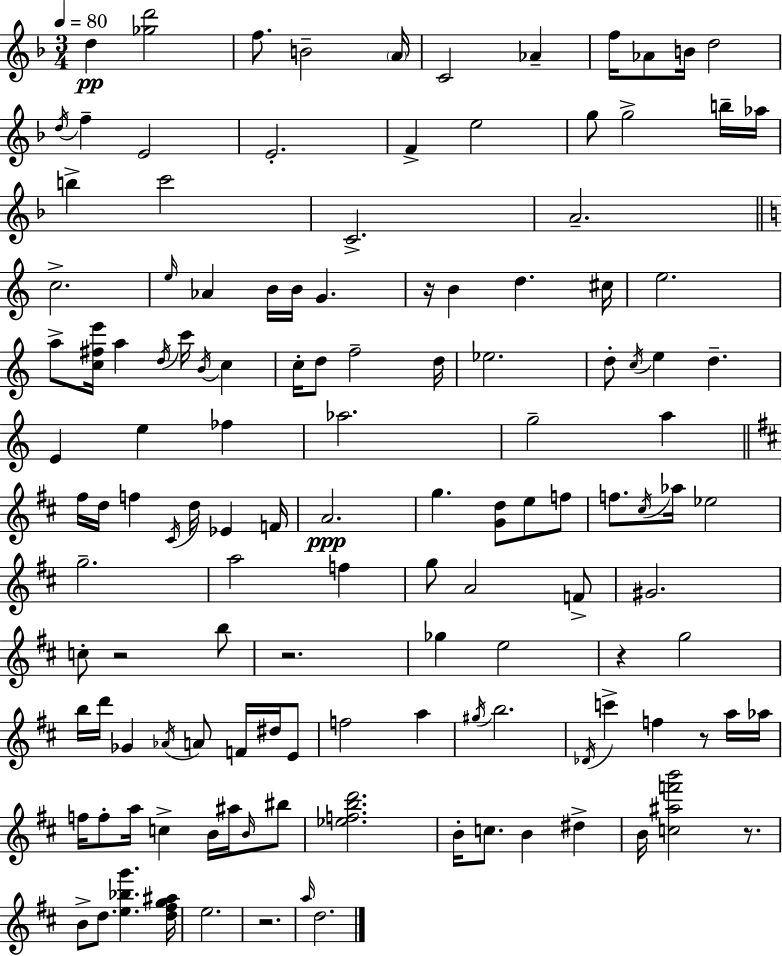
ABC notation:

X:1
T:
M:3/4
L:1/8
Q:1/4=80
K:Dm
!pp!d2 [_gd']4 | f3/2 !tenuto!=B4 A/2 | C4 !tenuto!_A2 | f/2 _A =B/2 d4 |
{/d/2} !tenuto!f2 E4 | .E6 | !accent!F2 e4 | g !accent!g4 !tenuto!=b/2 _a/2 |
!accent!=b2 c'4 | !accent!C6 | !tenuto!A6 ||
K:C
!accent!c6 | {e/2} _A2 B/2 B/2 G3 | z/2 B2 d3 ^c/2 | e6 |
!accent!a [c^fe']/2 a2 {/d/2} c'/2 {/B/2} c2 | .c/2 d !tenuto!f4 d/2 | _e6 | .d {/c/2} e2 !tenuto!d3 |
E2 e2 _f2 | _a6 | !tenuto!g4 a2 ||
K:D
f/2 d/2 =f2 {/C/2} d/2 _E2 =F/2 | !ppp!A6 | g3 [Gd] e =f | =f3/2 {/c/2} _a/2 _e4 |
!tenuto!g6 | a4 =f2 | g A4 !accent!=F | ^G6 |
.=c z4 b | z6 | _g2 e4 | z2 g4 |
b/2 d'/2 _G2 {/_A/2} =A =F/2 ^d/2 E | =f4 a2 | {/^g/2} b6 | {/_D/2} !accent!=c'2 =f2 z a/2 _a/2 |
=f/2 .=f a/2 !accent!=c2 B/2 ^a/2 {B/2} ^b | [_e=fbd']6 | .B/2 =c3/2 B2 !accent!^d2 | B/2 [=c^a=f'b']4 z3/2 |
!accent!B d3/2 [e_bg']3 [dfg^a]/2 | e6 | z6 | {a/2} d6 |]